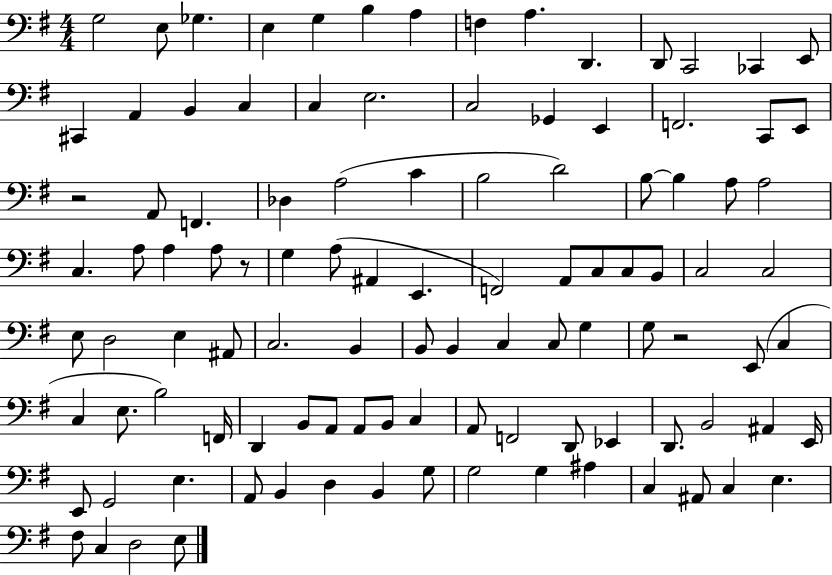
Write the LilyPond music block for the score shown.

{
  \clef bass
  \numericTimeSignature
  \time 4/4
  \key g \major
  g2 e8 ges4. | e4 g4 b4 a4 | f4 a4. d,4. | d,8 c,2 ces,4 e,8 | \break cis,4 a,4 b,4 c4 | c4 e2. | c2 ges,4 e,4 | f,2. c,8 e,8 | \break r2 a,8 f,4. | des4 a2( c'4 | b2 d'2) | b8~ b4 a8 a2 | \break c4. a8 a4 a8 r8 | g4 a8( ais,4 e,4. | f,2) a,8 c8 c8 b,8 | c2 c2 | \break e8 d2 e4 ais,8 | c2. b,4 | b,8 b,4 c4 c8 g4 | g8 r2 e,8( c4 | \break c4 e8. b2) f,16 | d,4 b,8 a,8 a,8 b,8 c4 | a,8 f,2 d,8 ees,4 | d,8. b,2 ais,4 e,16 | \break e,8 g,2 e4. | a,8 b,4 d4 b,4 g8 | g2 g4 ais4 | c4 ais,8 c4 e4. | \break fis8 c4 d2 e8 | \bar "|."
}